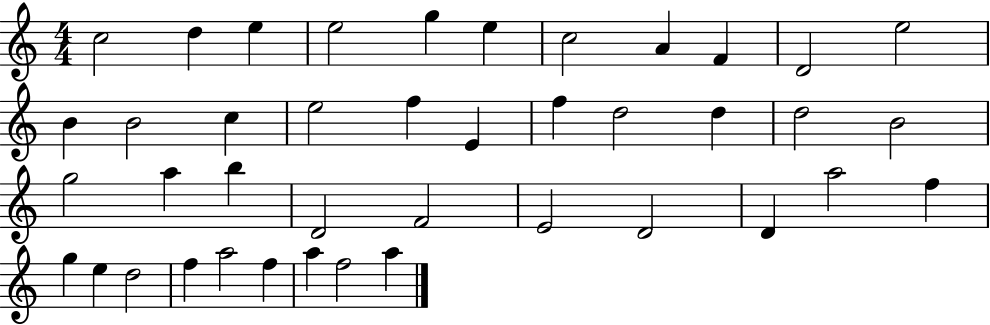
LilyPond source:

{
  \clef treble
  \numericTimeSignature
  \time 4/4
  \key c \major
  c''2 d''4 e''4 | e''2 g''4 e''4 | c''2 a'4 f'4 | d'2 e''2 | \break b'4 b'2 c''4 | e''2 f''4 e'4 | f''4 d''2 d''4 | d''2 b'2 | \break g''2 a''4 b''4 | d'2 f'2 | e'2 d'2 | d'4 a''2 f''4 | \break g''4 e''4 d''2 | f''4 a''2 f''4 | a''4 f''2 a''4 | \bar "|."
}